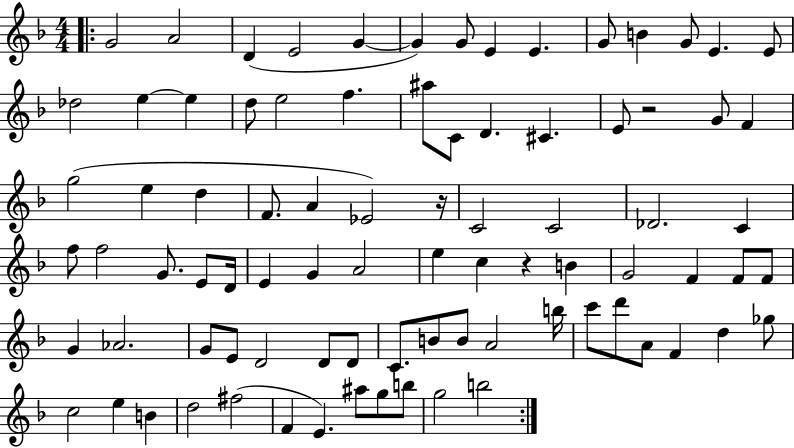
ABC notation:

X:1
T:
M:4/4
L:1/8
K:F
|: G4 A4 | (D2 E4 G2- | G2) G E2 E3 | G =B2 G E3 E |
_d4 e2- e2 | d e4 f3 | ^a C D3 ^C3 | E z4 G F2 |
(g4 e2 d2 | F3/2 A2 _E4) z/2 | C4 C4 | _D6 C2 |
f f4 G3/2 E D/2 | E2 G2 A4 | e2 c2 z2 =B2 | G4 F2 F F |
G2 _A6 | G E D4 D D | C3/2 =B =B A4 =b/2 | c' d' A F2 d2 _g |
c4 e2 =B2 | d4 (^f4 | F2 E3) ^a g =b | g4 =b4 :|